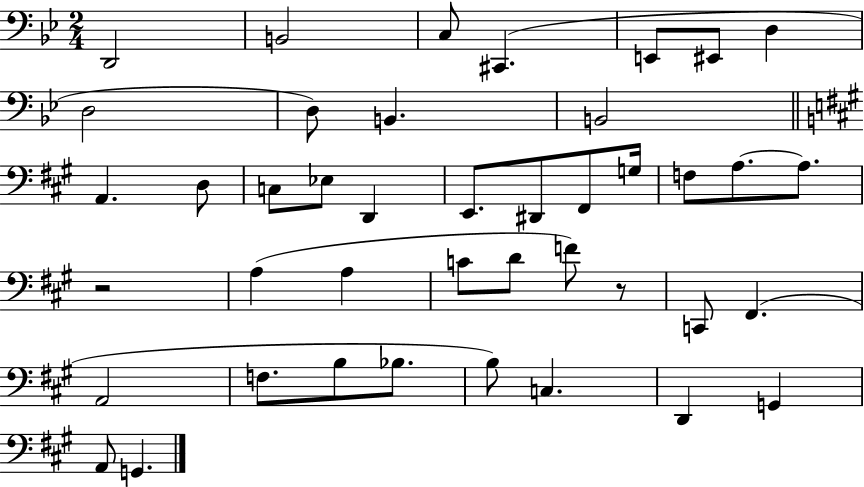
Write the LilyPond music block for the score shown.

{
  \clef bass
  \numericTimeSignature
  \time 2/4
  \key bes \major
  d,2 | b,2 | c8 cis,4.( | e,8 eis,8 d4 | \break d2 | d8) b,4. | b,2 | \bar "||" \break \key a \major a,4. d8 | c8 ees8 d,4 | e,8. dis,8 fis,8 g16 | f8 a8.~ a8. | \break r2 | a4( a4 | c'8 d'8 f'8) r8 | c,8 fis,4.( | \break a,2 | f8. b8 bes8. | b8) c4. | d,4 g,4 | \break a,8 g,4. | \bar "|."
}